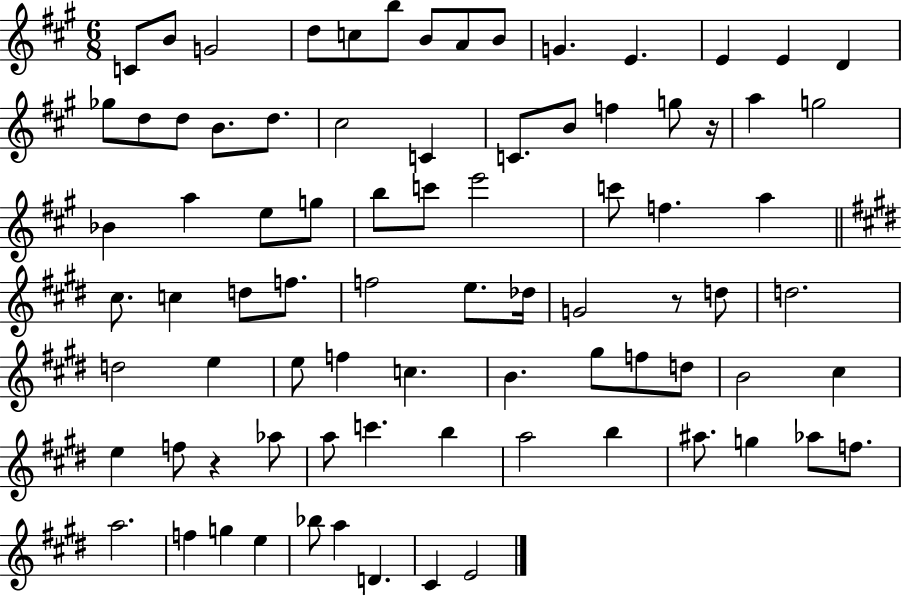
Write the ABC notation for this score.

X:1
T:
M:6/8
L:1/8
K:A
=C B =G4 | d =c b B A B | =G3 E3 | E2 E2 D2 |
_g d d B3/2 d3/2 | c4 =C2 | =C3/2 B =f2 =g z/2 | a2 =g4 |
_B2 a2 e =g | b =c' e'4 | =c' =f3 a2 ||
K:E
c3/2 =c2 =d =f3/2 | =f4 e3/2 _d/2 | =G4 z =d | =d6 |
=d4 e2 | e =f2 =c3 | B3 g =f =d | B4 c2 |
e2 =f z2 _a | a =c'3 b2 | a4 b2 | ^a3/2 =g2 _a =f3/2 |
a6 | =f2 =g2 e2 | _b a2 =D3 | C2 E4 |]